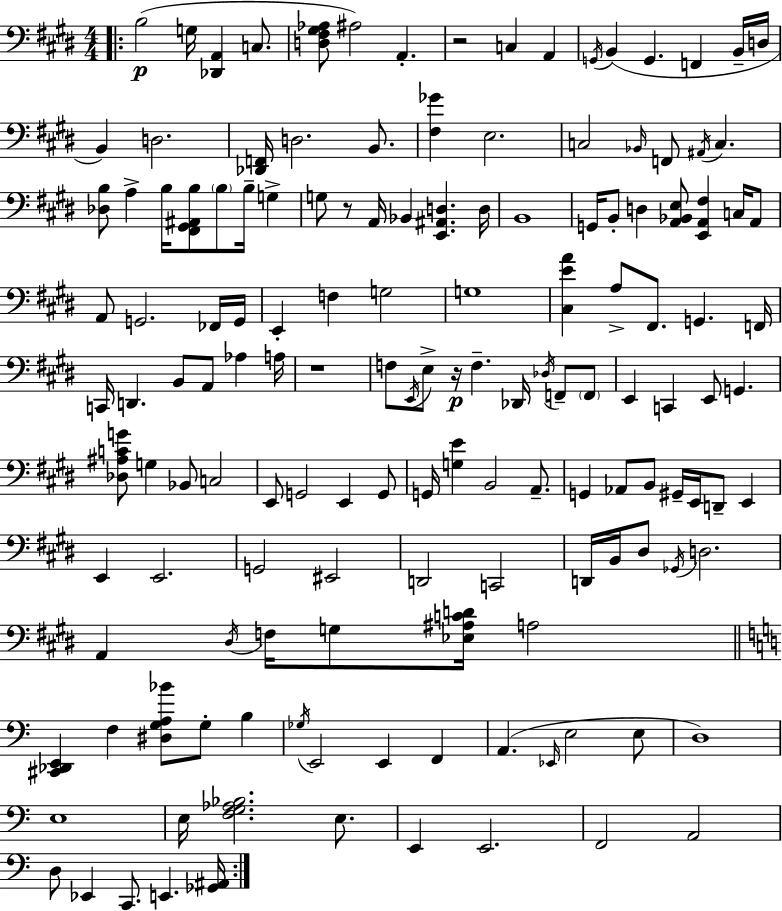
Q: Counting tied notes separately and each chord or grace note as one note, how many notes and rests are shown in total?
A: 145